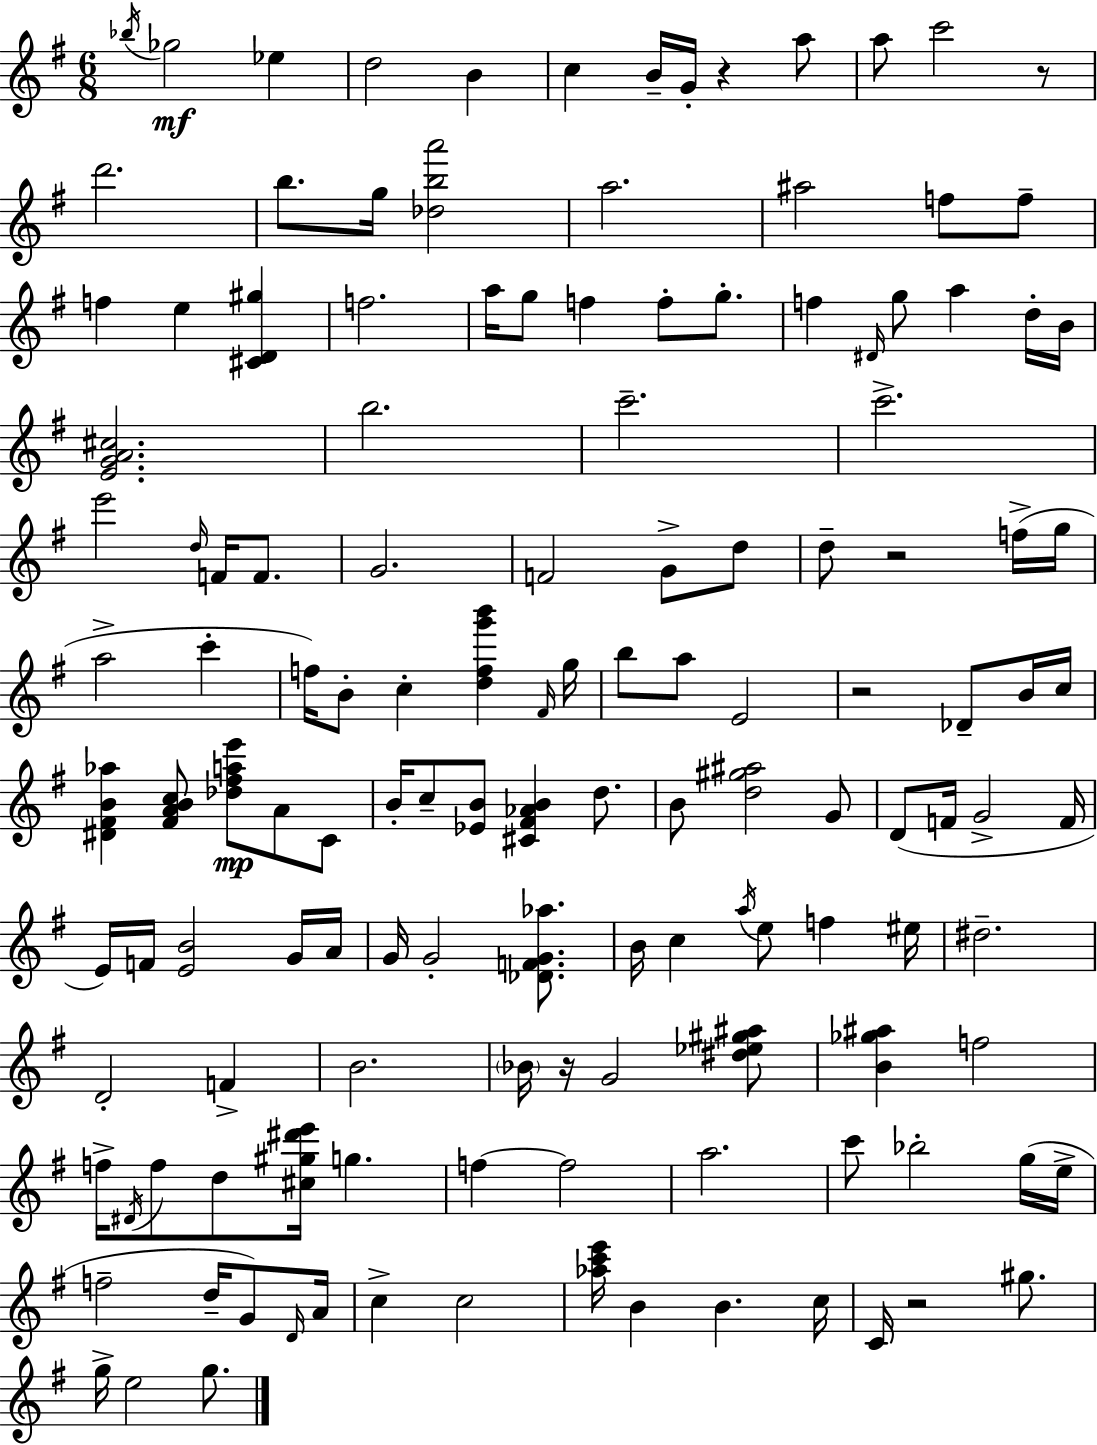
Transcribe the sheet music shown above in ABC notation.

X:1
T:
M:6/8
L:1/8
K:G
{/_b/2} !mf!_g4 _e2 | d4 B2 | c2 !tenuto!B/2 .G/2 z2 a | a c'4 z |
d'6 | b3/2 g/2 [_dba']4 | a6 | ^a4 =f !tenuto!=f |
=f2 e2 [^CD^g]2 | =f6 | a/2 g =f2 .=f .g3/2 | =f2 {^D/2} g a2 .=d/2 B/2 |
[EGA^c]6 | b6 | !tenuto!c'6 | !accent!c'6 |
e'4 {d/2} =F/2 =F3/2 | G6 | =F4 !accent!G d | !tenuto!d z4 (!accent!=f/2 g/2 |
!accent!a4 .c'2 | =f/2) .B .c2 [d=fg'b']2 {^F/2} g/2 | b a E4 | z4 !tenuto!_D B/2 c/2 |
[^DFB_a]2 [F=ABc] !mp![_df=ae'] =A C | .B/2 !tenuto!c [_EB] [^CF_AB]2 d3/2 | B [d^g^a]4 =G | (D =F/2 !accent!G4 =F/2 |
E/2) =F/2 [EB]4 G/2 A/2 | G/2 .G4 [_D=FG_a]3/2 | B/2 c2 {/a/2} e =f2 ^e/2 | !tenuto!^d6 |
.D4 !accent!=F2 | B6 | _B/2 z/2 G4 [^d_e^g^a] | [B_g^a]2 =f4 |
!accent!=f/2 {/^D/2} =f =d [^c^g^d'e']/2 =g3 | =f2- =f4 | a6 | c' ._b4 (g/2 !accent!e/2 |
!tenuto!=f4 !tenuto!d/2 G) {D/2} A/2 | !accent!c2 c4 | [_ac'e']/2 B2 B3 c/2 | C/2 z4 ^g3/2 |
!accent!g/2 e4 g3/2 |]